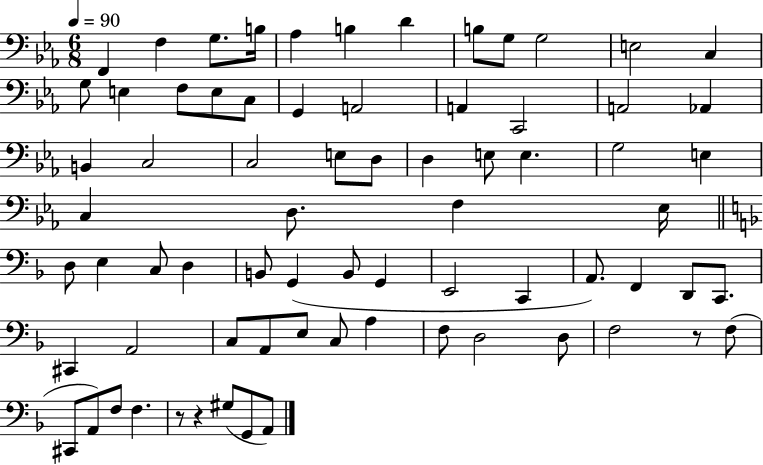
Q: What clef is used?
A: bass